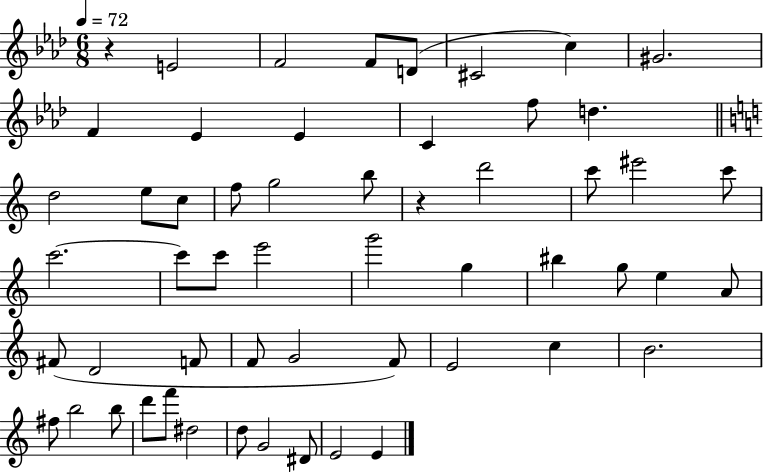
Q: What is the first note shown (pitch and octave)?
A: E4